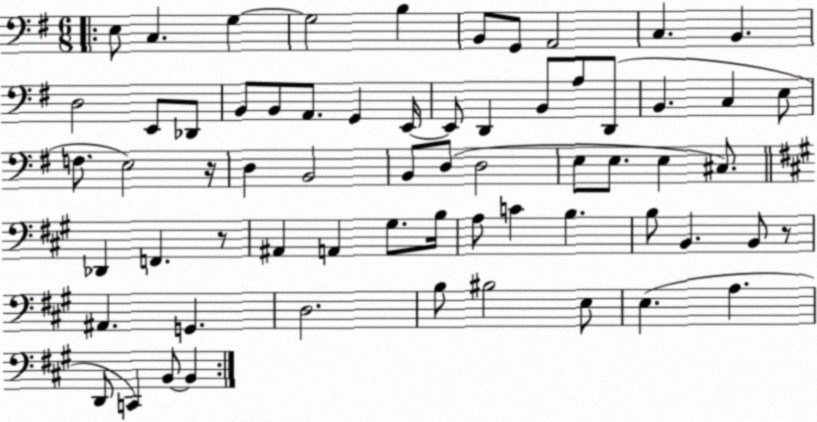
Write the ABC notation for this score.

X:1
T:
M:6/8
L:1/8
K:G clef=bass
|: E, C,3 G,2- | G,4 B,2 | B,, G,, A,,4 | C,3 B,,3 |
D,4 E,, _D,, | B,, B,, A,,3/2 G,,2 E,,/2- | E,, D,,2 B,, A, (D,, | B,,3 C,2 E, |
=F,3/2 E,4) z/2 | D,2 B,,4 | B,, (D, D,4 | E, E,3/2 E,2 ^C,3/2) ||
K:A clef=bass
_D,,2 =F,,3 z | ^A,,2 =A,,2 G,3/2 B,/2 | A, =C2 B,3 | B, B,,3 B,, z |
^A,,3 =G,,3 | D,6 | B, ^B,4 E, | (E,3 A,3 |
D,, =C,,2) B,,- B,,2 :|